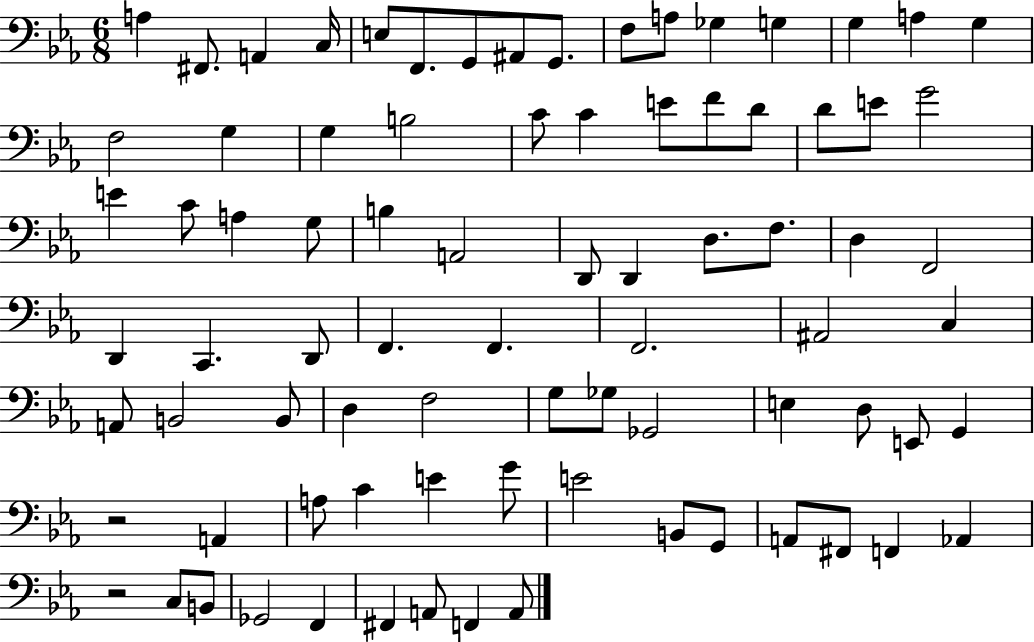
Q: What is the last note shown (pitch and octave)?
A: A2